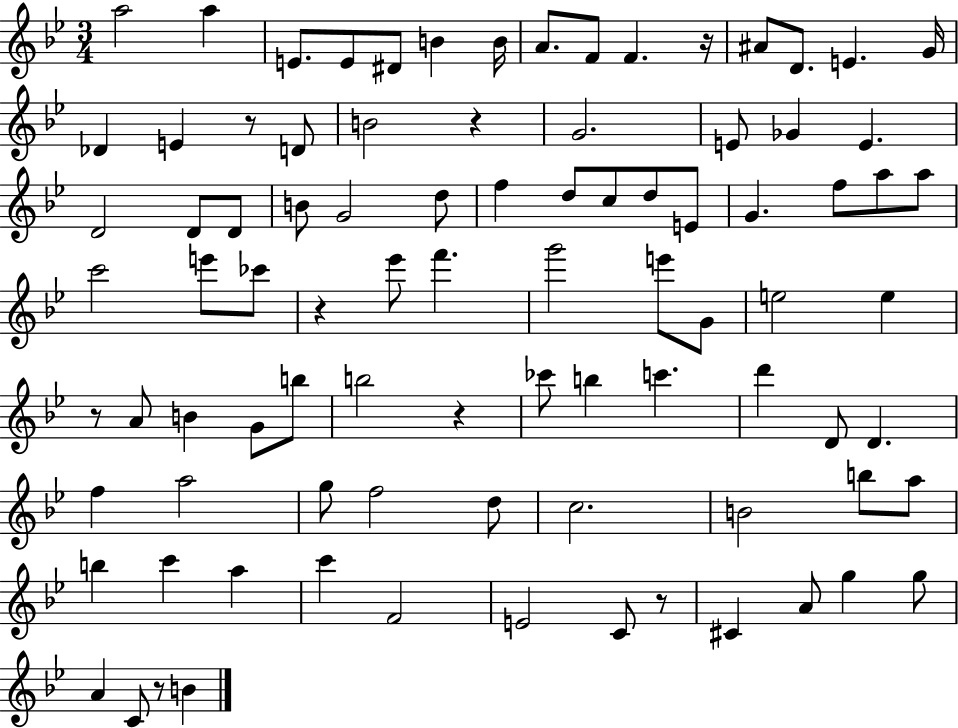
X:1
T:
M:3/4
L:1/8
K:Bb
a4 a2 | =E3/2 =E ^D =B2 =B/2 | A3/2 F F3 z/2 | ^A D3/2 =E3 G/2 |
_D2 =E2 z =D | =B4 z2 | G6 | =E _G2 =E3 |
D4 D D | =B G4 d | f2 d c d =E | G3 f a a |
c'4 =e' _c' | z2 e' f'3 | g'4 =e' G | =e4 =e2 |
z A =B2 G =b | =b4 z2 | _c' =b2 =c'3 | d'2 D D3 |
f2 a4 | g f4 d | c6 | =B4 =b a |
=b2 c'2 a2 | c'2 F4 | =E4 C z | ^C2 A g2 g |
A2 C z =B2 |]